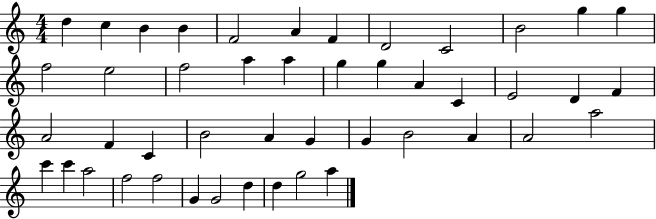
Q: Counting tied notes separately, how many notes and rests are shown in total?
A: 46